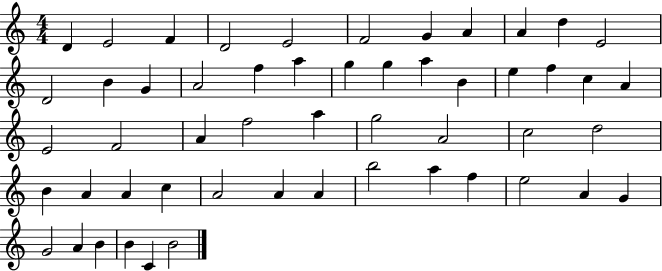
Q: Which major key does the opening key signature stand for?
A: C major